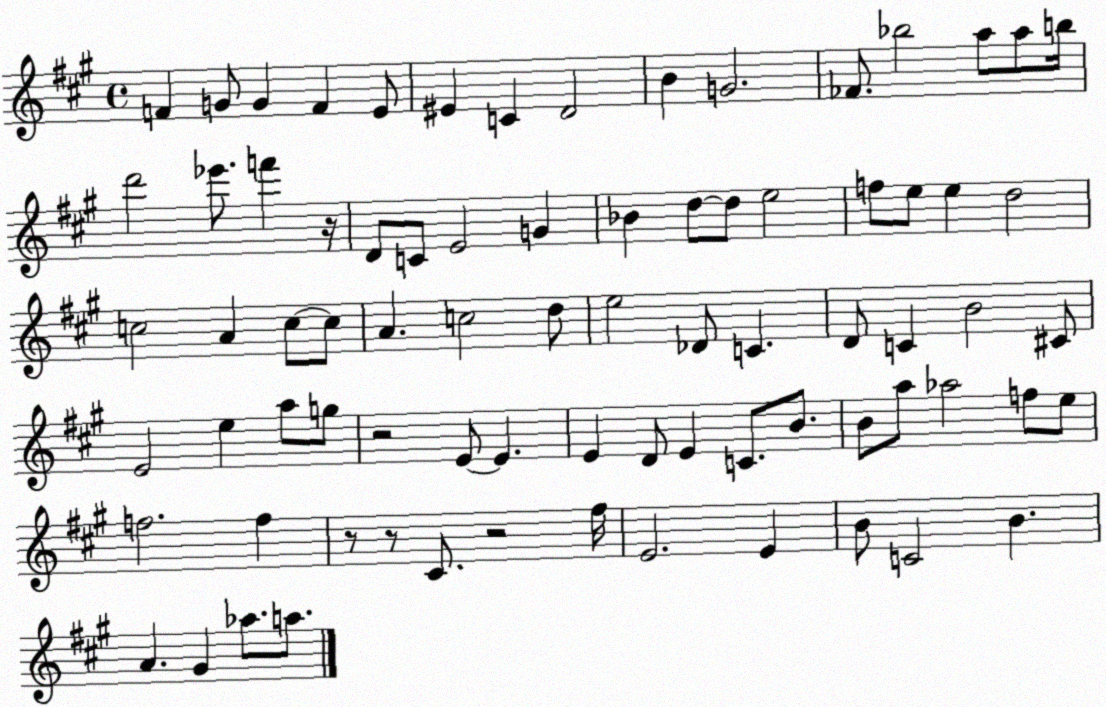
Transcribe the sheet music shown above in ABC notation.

X:1
T:
M:C
L:1/8
K:A
=F2 =G =G2 =F2 E | ^E2 =C2 D4 | B2 =G6 | _F3/2 _b4 a a =b/2 |
d'4 _e'3/2 =f'2 z/2 | D =C E4 =G2 | _B2 d- d e4 | =f e e2 d4 |
=c4 A2 =c- =c | A3 =c4 d | e4 _D =C3 | D =C2 B4 ^C |
E4 e2 a =g | z4 E- E3 | E2 D E2 =C3/2 B3/2 | B a _a4 =f e |
=f6 =f2 | z z C3/2 z4 f/2 | E6 E2 | B =C4 B3 |
A3 G2 _a3/2 =a3/2 |]